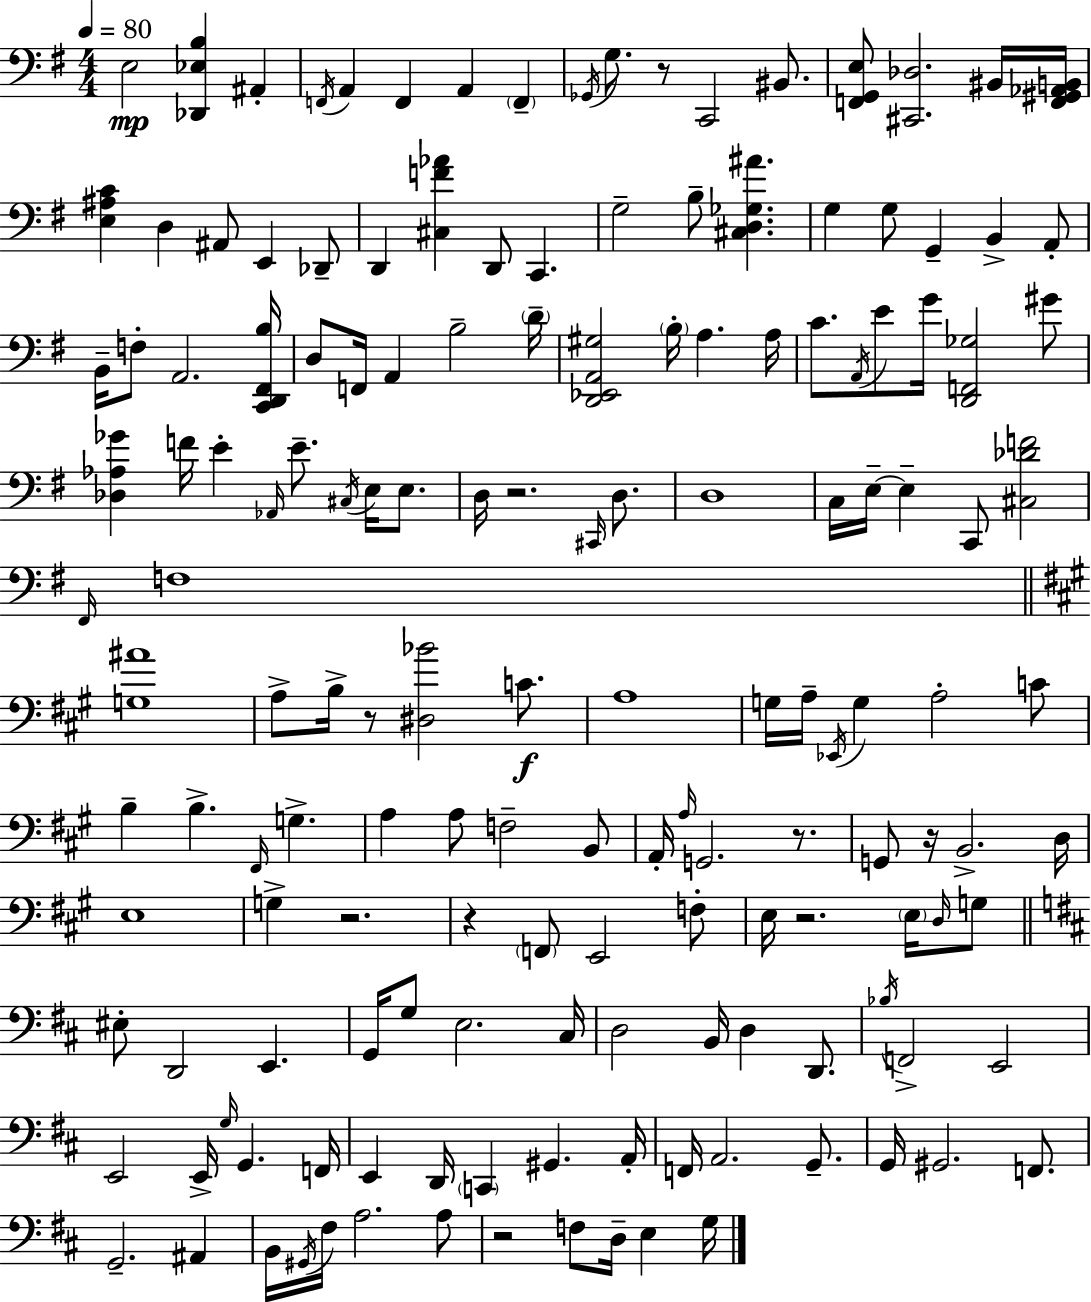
E3/h [Db2,Eb3,B3]/q A#2/q {F2/s} A2/q F2/q A2/q F2/q {Gb2/s} G3/e. R/e C2/h B#2/e. [F2,G2,E3]/e [C#2,Db3]/h. B#2/s [F2,G#2,Ab2,B2]/s [E3,A#3,C4]/q D3/q A#2/e E2/q Db2/e D2/q [C#3,F4,Ab4]/q D2/e C2/q. G3/h B3/e [C#3,D3,Gb3,A#4]/q. G3/q G3/e G2/q B2/q A2/e B2/s F3/e A2/h. [C2,D2,F#2,B3]/s D3/e F2/s A2/q B3/h D4/s [D2,Eb2,A2,G#3]/h B3/s A3/q. A3/s C4/e. {A2/s} E4/e G4/s [D2,F2,Gb3]/h G#4/e [Db3,Ab3,Gb4]/q F4/s E4/q {Ab2/s} E4/e. {C#3/s} E3/s E3/e. D3/s R/h. {C#2/s} D3/e. D3/w C3/s E3/s E3/q C2/e [C#3,Db4,F4]/h {F#2/s} F3/w [G3,A#4]/w A3/e B3/s R/e [D#3,Bb4]/h C4/e. A3/w G3/s A3/s {Eb2/s} G3/q A3/h C4/e B3/q B3/q. {F#2/s} G3/q. A3/q A3/e F3/h B2/e A2/s {A3/s} G2/h. R/e. G2/e R/s B2/h. D3/s E3/w G3/q R/h. R/q F2/e E2/h F3/e E3/s R/h. E3/s {D3/s} G3/e E#3/e D2/h E2/q. G2/s G3/e E3/h. C#3/s D3/h B2/s D3/q D2/e. {Bb3/s} F2/h E2/h E2/h E2/s {G3/s} G2/q. F2/s E2/q D2/s C2/q G#2/q. A2/s F2/s A2/h. G2/e. G2/s G#2/h. F2/e. G2/h. A#2/q B2/s {G#2/s} F#3/s A3/h. A3/e R/h F3/e D3/s E3/q G3/s